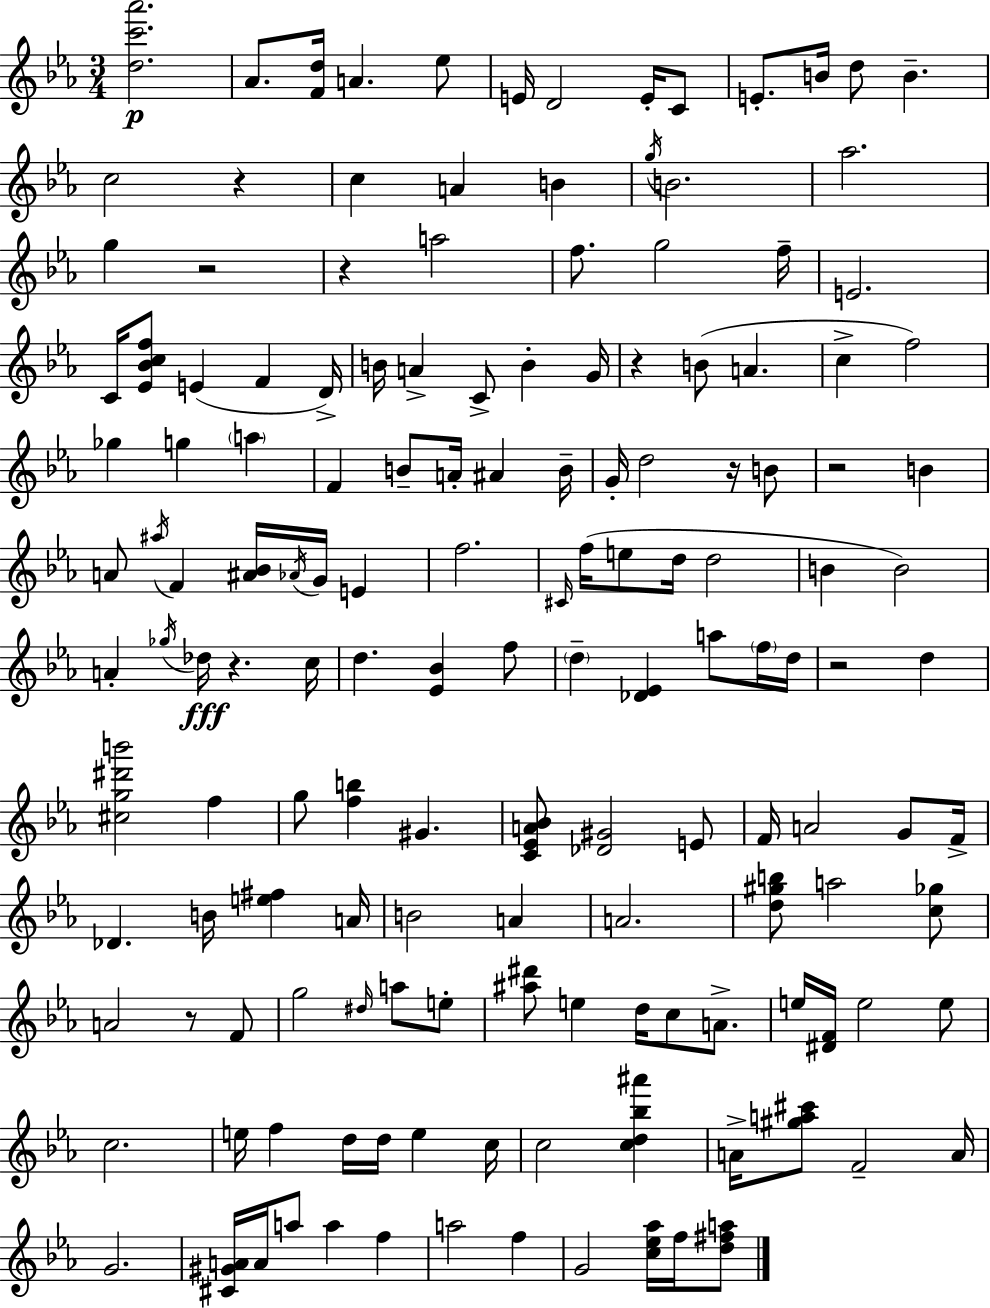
X:1
T:
M:3/4
L:1/8
K:Cm
!p![dc'a']6 | A3/2 [Fd]/2 =A3 e | =E/2 D4 .=E/2 C | .=E3/2 =B/2 d !tenuto!=B3 |
c4 z2 | c2 =A2 =B2 | {/g/2} =B6 | a6 |
g2 z4 | z2 =a4 | f3/2 g4 !tenuto!f/2 | =E6 |
C/2 [EBcf] (=E2 F2 !accent!D/2) | =B/2 !accent!=A2 !accent!C .=B2 G/2 | z2 (=B =A3 | !accent!c2 f4) |
_g2 =g2 =a2 | F2 !tenuto!=B .=A/2 ^A2 !tenuto!=B/2 | .G/2 d4 z/2 =B | z4 =B2 |
=A {/^a/2} F2 [^AB]/2 {/_A/2} G/2 =E2 | f6 | {^C/2} (f/2 =e d/2 d4 | =B2 =B4) |
.=A2 {/_g/2} !fff!_d/2 z3 c/2 | d3 [EB]2 f | !tenuto!d2 [_DE]2 =a f/2 =d/2 | z4 d2 |
[^cg^d'=b']4 f2 | g [f=b]2 ^G3 | [CE=AB] [_D^G]4 =E | F/2 =A4 G !accent!F/2 |
_D3 =B/2 [=e^f]2 =A/2 | =B4 =A2 | =A6 | [d^g=b] =a4 [c_g] |
=A4 z F | g4 {^d/2} =a .=e | [^a^d'] =e2 =d/2 c !accent!=A3/2 | =e/2 [^DF]/2 =e4 =e |
c6 | =e/2 f2 d/2 d/2 =e2 c/2 | c4 [cdb^a']2 | !accent!=A/2 [^g=a^c'] !tenuto!F4 =A/2 |
G6 | [^C^G=A]/2 =A/2 =a =a2 f2 | =a4 f2 | G4 [cea]/2 f/2 [d^f=a] |]